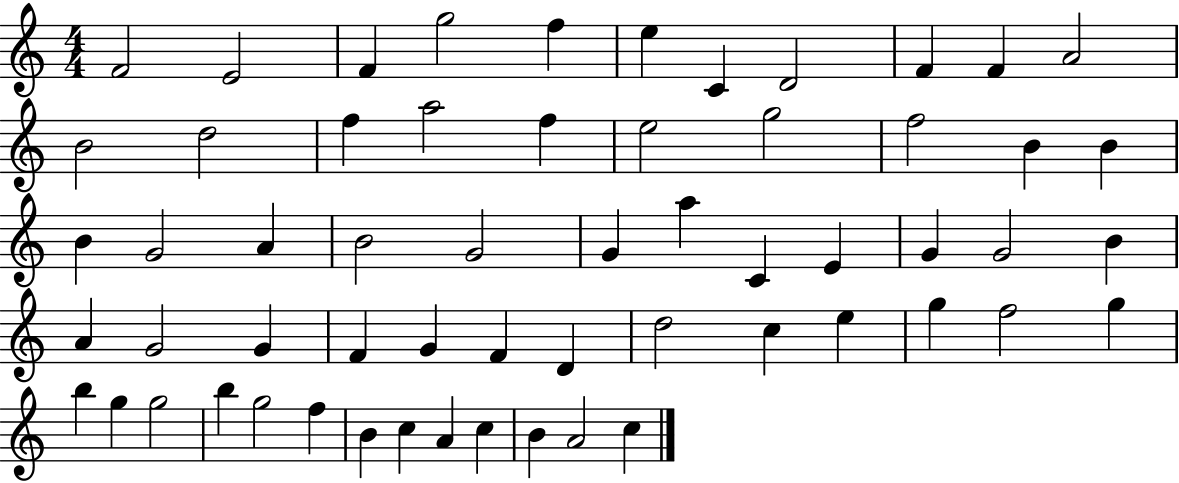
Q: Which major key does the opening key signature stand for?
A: C major